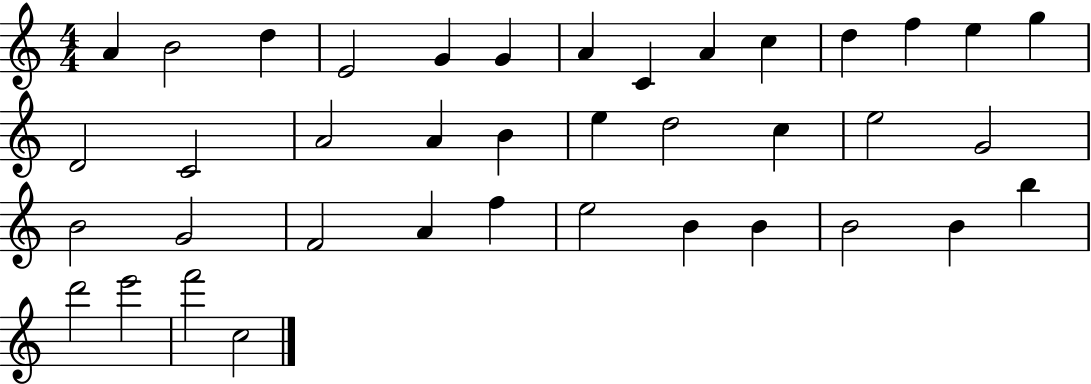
A4/q B4/h D5/q E4/h G4/q G4/q A4/q C4/q A4/q C5/q D5/q F5/q E5/q G5/q D4/h C4/h A4/h A4/q B4/q E5/q D5/h C5/q E5/h G4/h B4/h G4/h F4/h A4/q F5/q E5/h B4/q B4/q B4/h B4/q B5/q D6/h E6/h F6/h C5/h